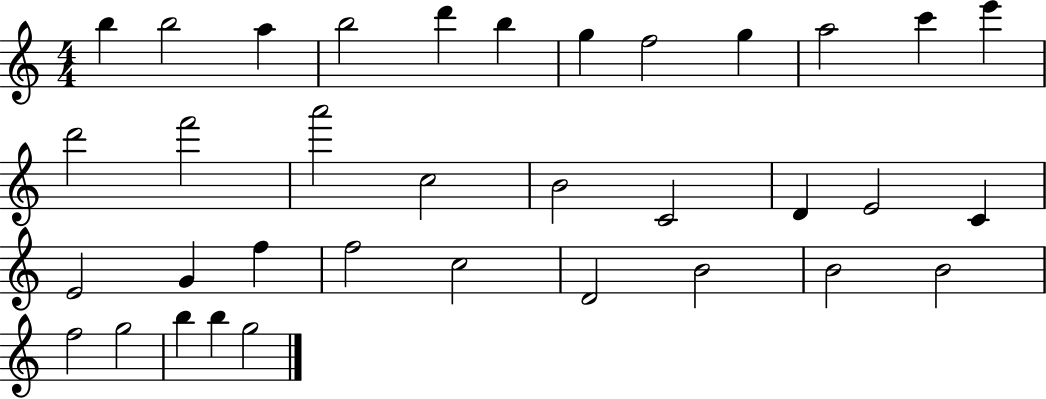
B5/q B5/h A5/q B5/h D6/q B5/q G5/q F5/h G5/q A5/h C6/q E6/q D6/h F6/h A6/h C5/h B4/h C4/h D4/q E4/h C4/q E4/h G4/q F5/q F5/h C5/h D4/h B4/h B4/h B4/h F5/h G5/h B5/q B5/q G5/h